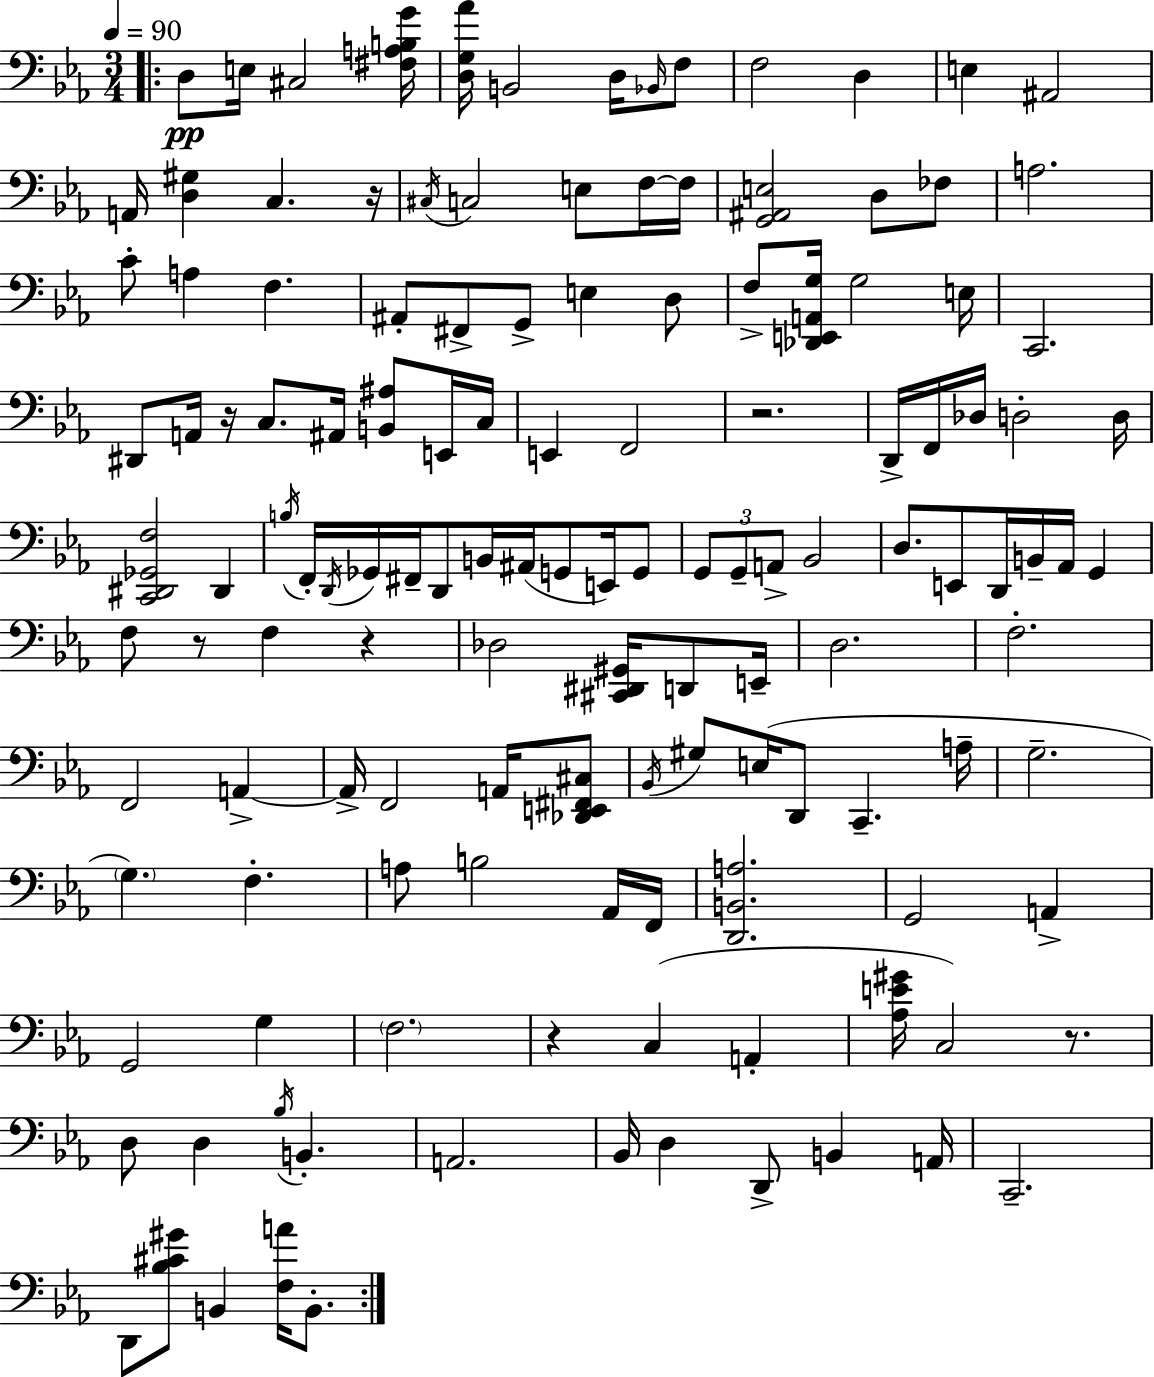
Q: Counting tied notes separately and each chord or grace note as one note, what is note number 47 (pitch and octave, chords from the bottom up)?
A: F2